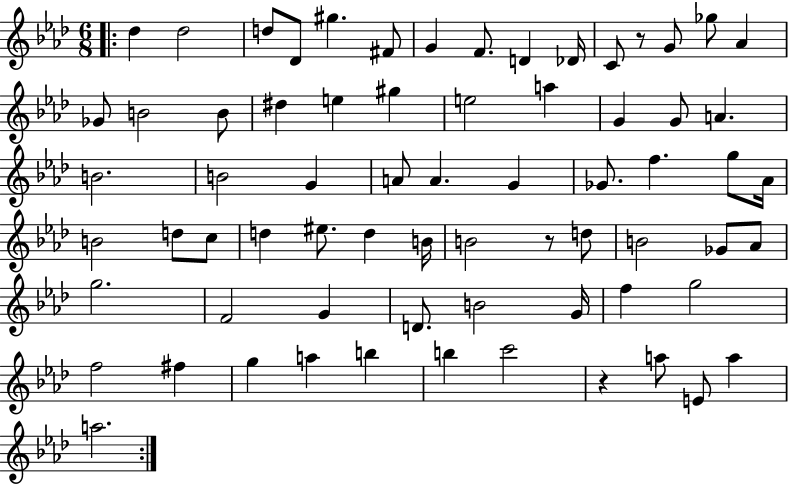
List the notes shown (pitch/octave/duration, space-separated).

Db5/q Db5/h D5/e Db4/e G#5/q. F#4/e G4/q F4/e. D4/q Db4/s C4/e R/e G4/e Gb5/e Ab4/q Gb4/e B4/h B4/e D#5/q E5/q G#5/q E5/h A5/q G4/q G4/e A4/q. B4/h. B4/h G4/q A4/e A4/q. G4/q Gb4/e. F5/q. G5/e Ab4/s B4/h D5/e C5/e D5/q E#5/e. D5/q B4/s B4/h R/e D5/e B4/h Gb4/e Ab4/e G5/h. F4/h G4/q D4/e. B4/h G4/s F5/q G5/h F5/h F#5/q G5/q A5/q B5/q B5/q C6/h R/q A5/e E4/e A5/q A5/h.